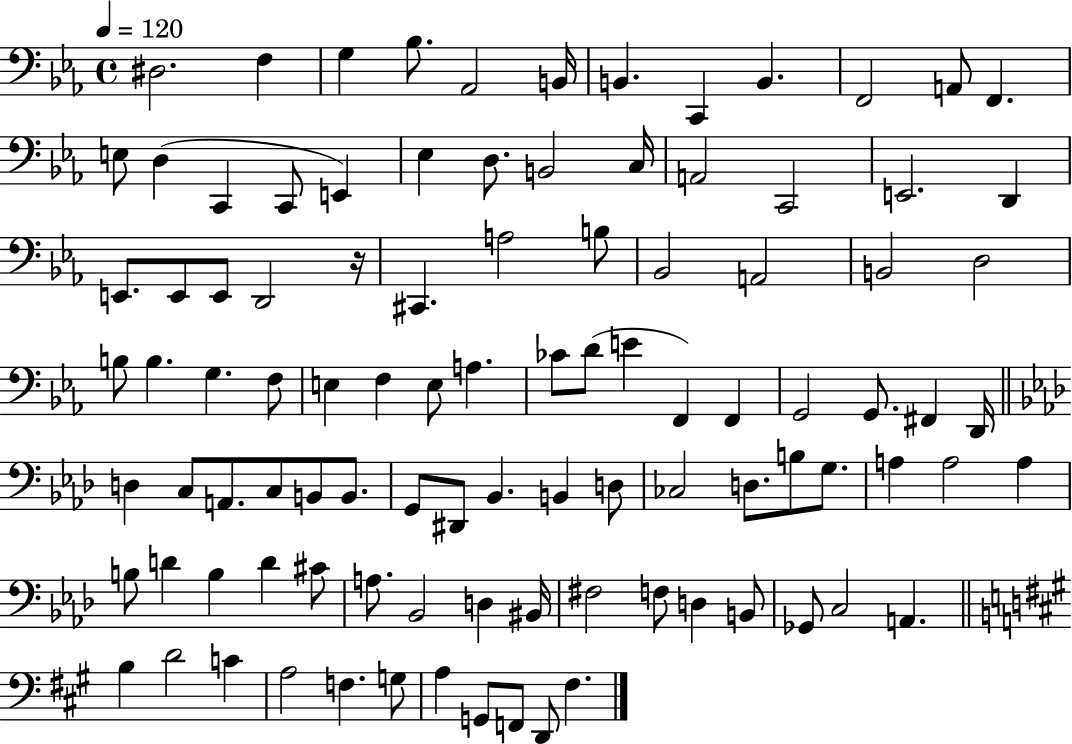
X:1
T:
M:C
L:1/8
Q:1/4=120
K:Eb clef=bass
^D,6 F,2 | G,2 B,3/2 A,,4 =B,,/2 | =B,,3 C,,2 =B,,3 | F,,4 =A,, F,,3 |
=E, (D,2 C,,2 C,, =E,,2) | E,2 D,3/2 =B,,4 C,/2 | =A,,4 C,,4 | =E,,6 D,,2 |
=E,,3/2 =E,, =E,, D,,4 z/2 | ^C,,3 =A,4 =B, | B,,4 =A,,4 | =B,,4 D,4 |
=B, =B,3 G,3 F, | =E,2 F,2 =E, =A,3 | _C (D =E2 F,,2) F,,2 | G,,4 G,,3/2 ^F,,2 D,,/2 ||
K:Ab clef=bass
=D,2 C, =A,,3/2 C, =B,, =B,,3/2 | G,, ^D,, B,,3 =B,,2 =D, | _C,4 =D,3/2 =B, G,3/2 | =A,2 =A,4 =A,2 |
=B, =D2 =B,2 =D2 ^C | =A,3/2 B,,4 =D,2 ^B,,/2 | ^F,4 =F, =D,2 =B,, | _G,, C,4 =A,,3 ||
K:A clef=bass
B,2 D4 =C2 | A,4 =F,3 =G, | A,2 =G,, =F,, D,, ^F,3 |]